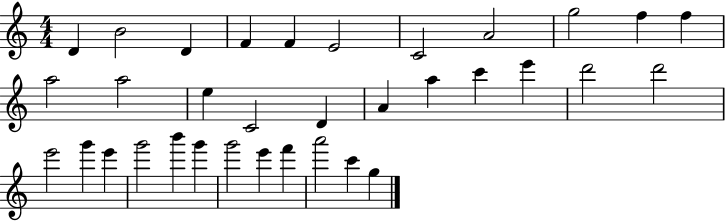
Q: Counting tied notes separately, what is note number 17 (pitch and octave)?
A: A4